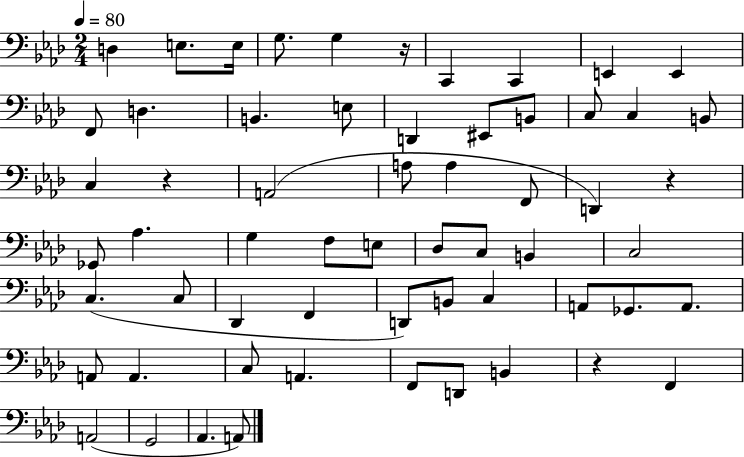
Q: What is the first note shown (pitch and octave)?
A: D3